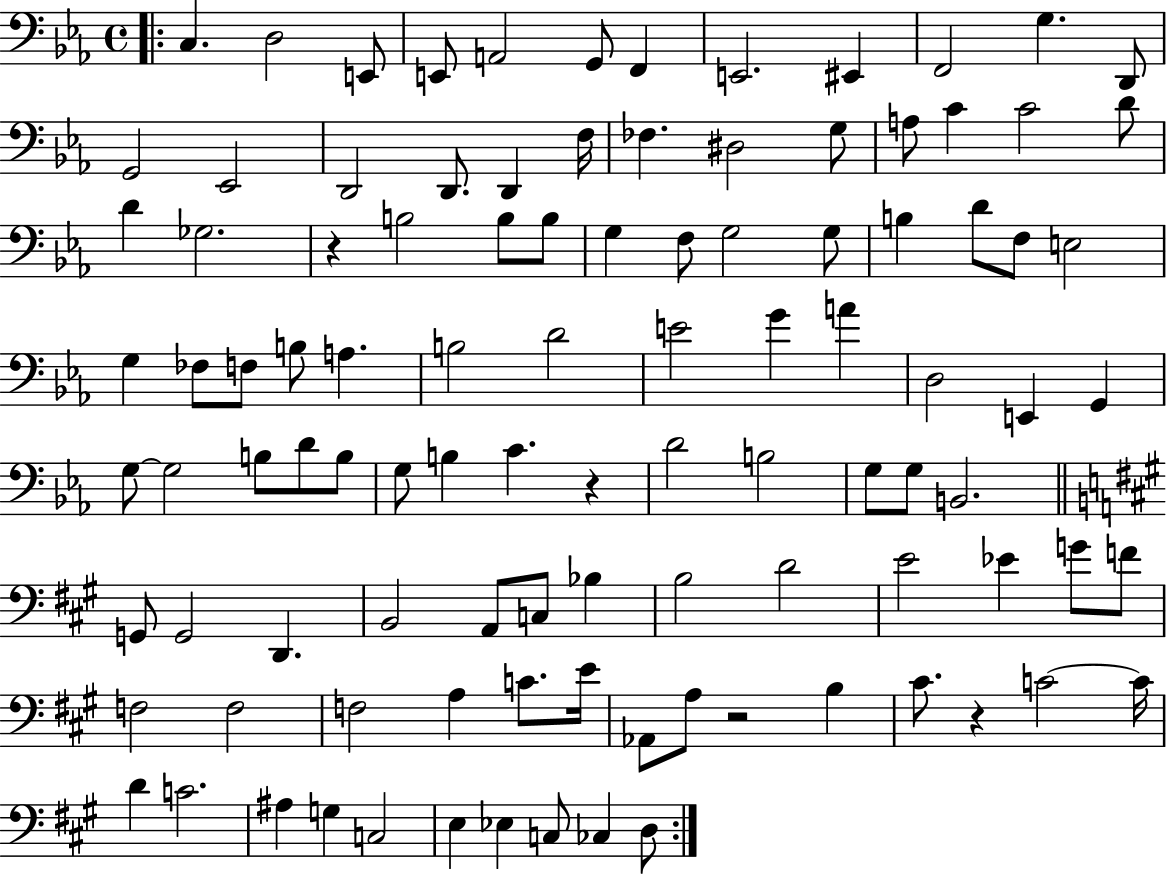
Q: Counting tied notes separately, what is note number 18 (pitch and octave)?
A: F3